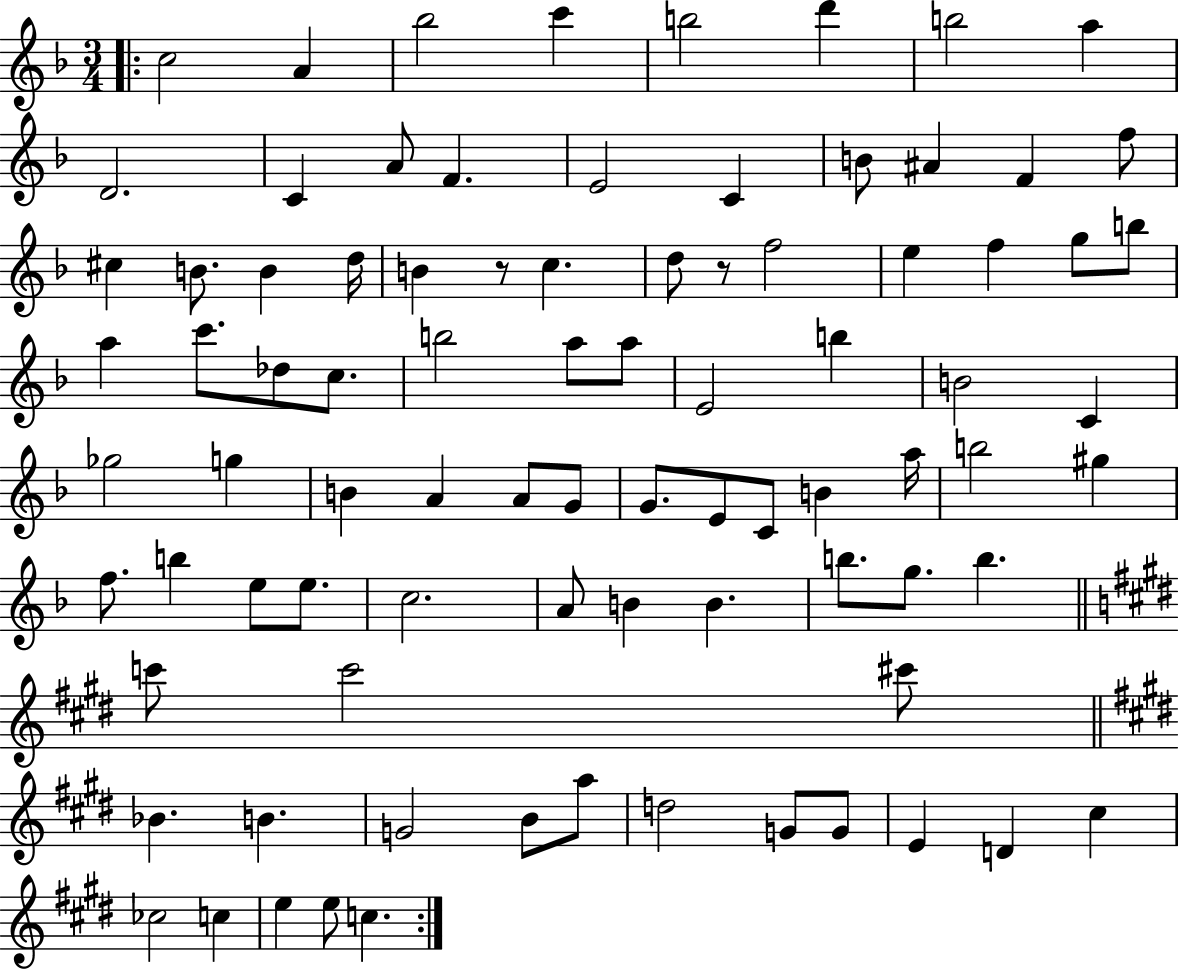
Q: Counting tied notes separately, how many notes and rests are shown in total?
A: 86